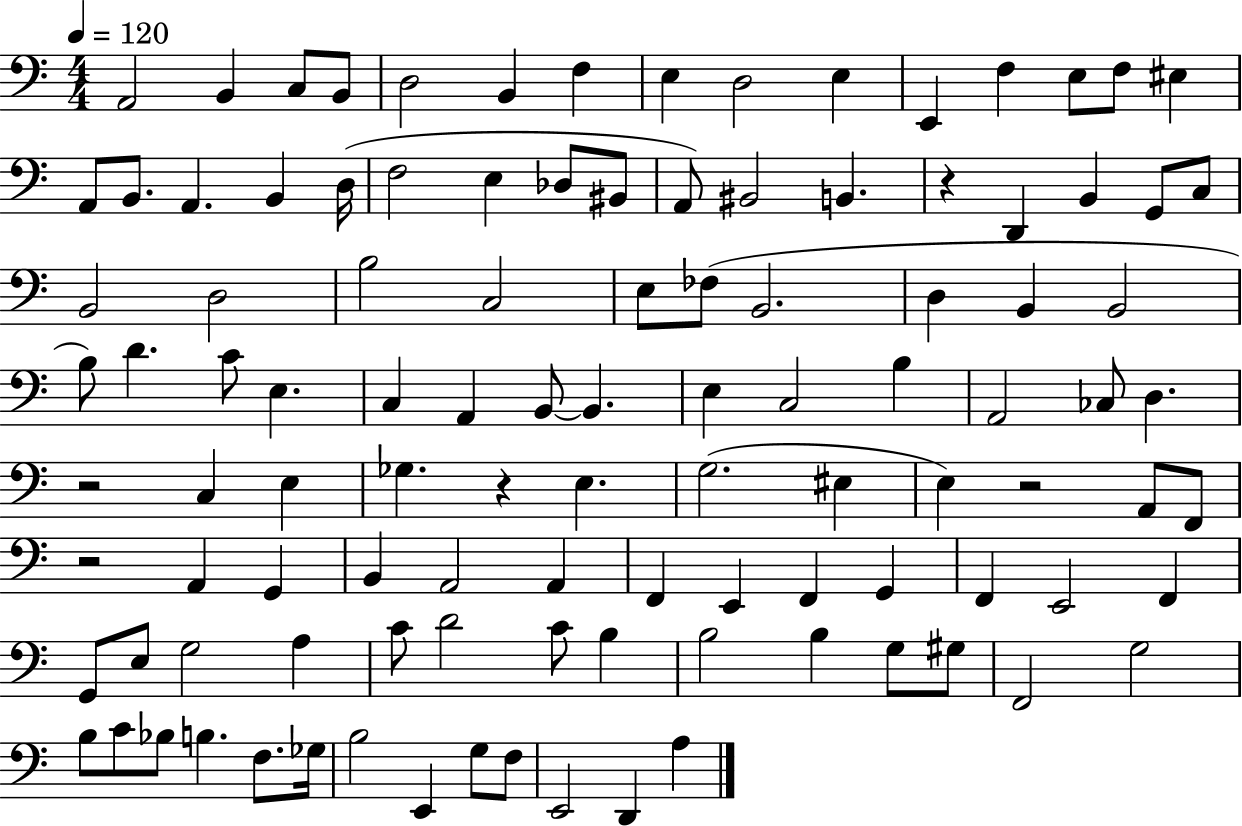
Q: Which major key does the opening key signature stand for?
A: C major